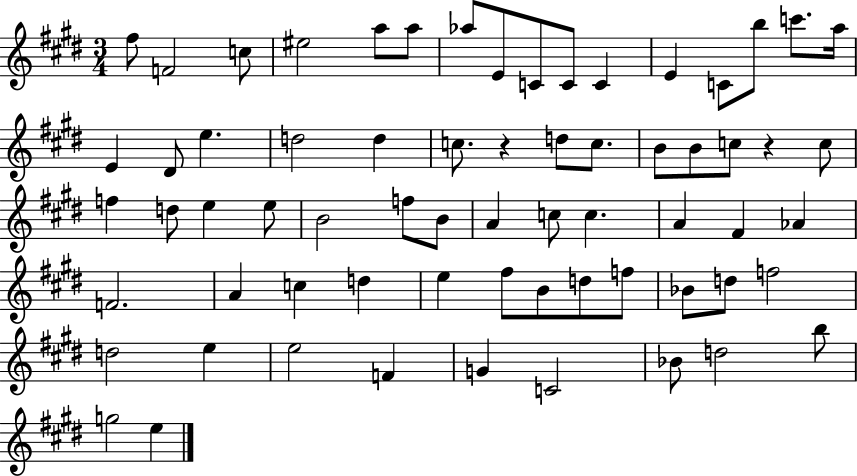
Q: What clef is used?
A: treble